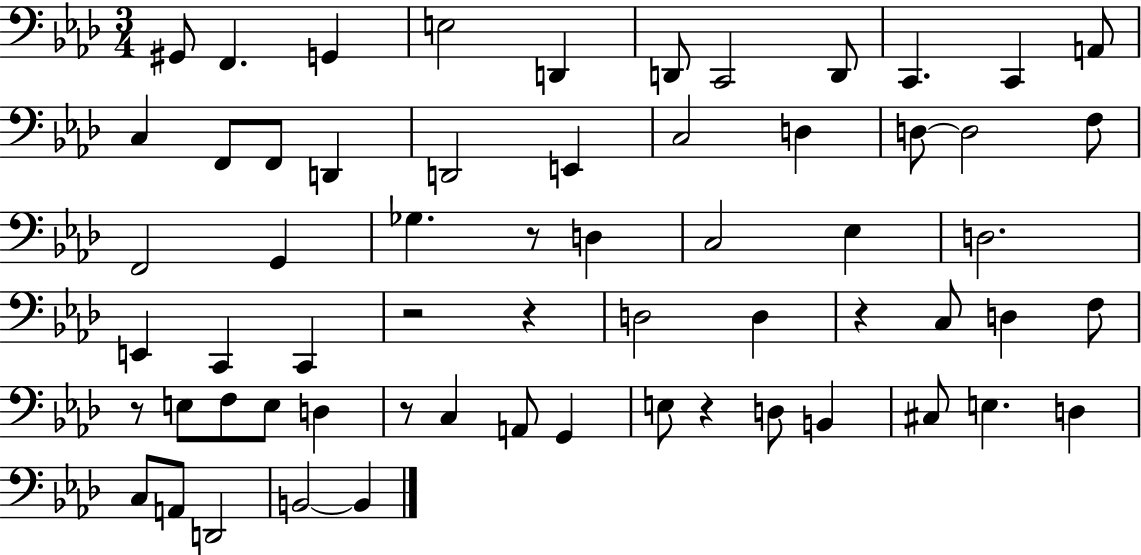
X:1
T:
M:3/4
L:1/8
K:Ab clef=bass
^G,, F,,3 =G,,2 | =E,4 =D,,2 | =D,, C,,4 =D,, | C,,3 C,,2 =A,, |
C,2 F,, F,, =D,,2 | =D,,4 =E,,2 | C,4 =D,2 | =D,- =D,4 F, |
F,,4 G,,2 | _G,3 z =D,2 | C,4 E,2 | =D,6 |
=E,,2 C,,2 C,,2 | z4 z2 | =D,4 =D,2 | z2 C, =D,2 F, |
z =E, F, =E, =D,2 | z C,2 =A,, G,,2 | =E, z2 =D, =B,,2 | ^C, =E,3 =D,2 |
C, =A,, =D,,4 | =B,,4- =B,,2 |]